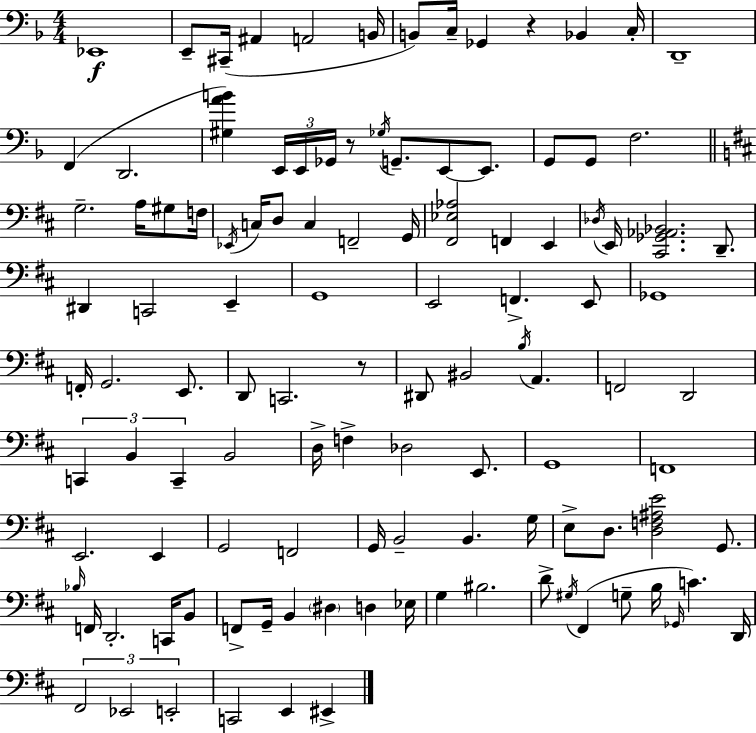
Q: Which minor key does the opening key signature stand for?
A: D minor